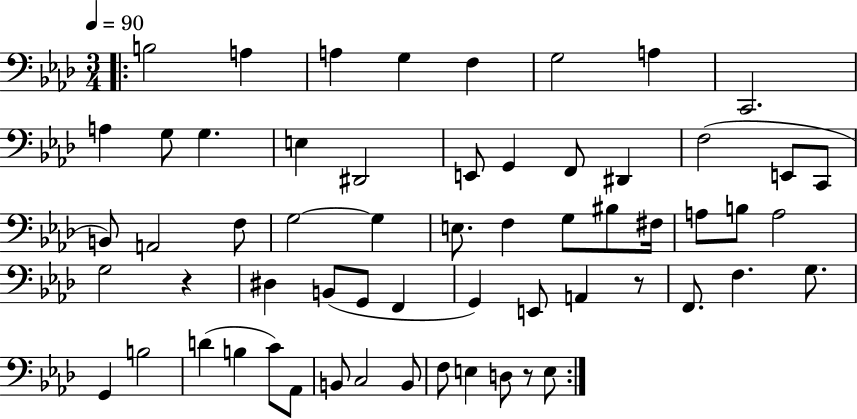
{
  \clef bass
  \numericTimeSignature
  \time 3/4
  \key aes \major
  \tempo 4 = 90
  \repeat volta 2 { \bar ".|:" b2 a4 | a4 g4 f4 | g2 a4 | c,2. | \break a4 g8 g4. | e4 dis,2 | e,8 g,4 f,8 dis,4 | f2( e,8 c,8 | \break b,8) a,2 f8 | g2~ g4 | e8. f4 g8 bis8 fis16 | a8 b8 a2 | \break g2 r4 | dis4 b,8( g,8 f,4 | g,4) e,8 a,4 r8 | f,8. f4. g8. | \break g,4 b2 | d'4( b4 c'8) aes,8 | b,8 c2 b,8 | f8 e4 d8 r8 e8 | \break }
}